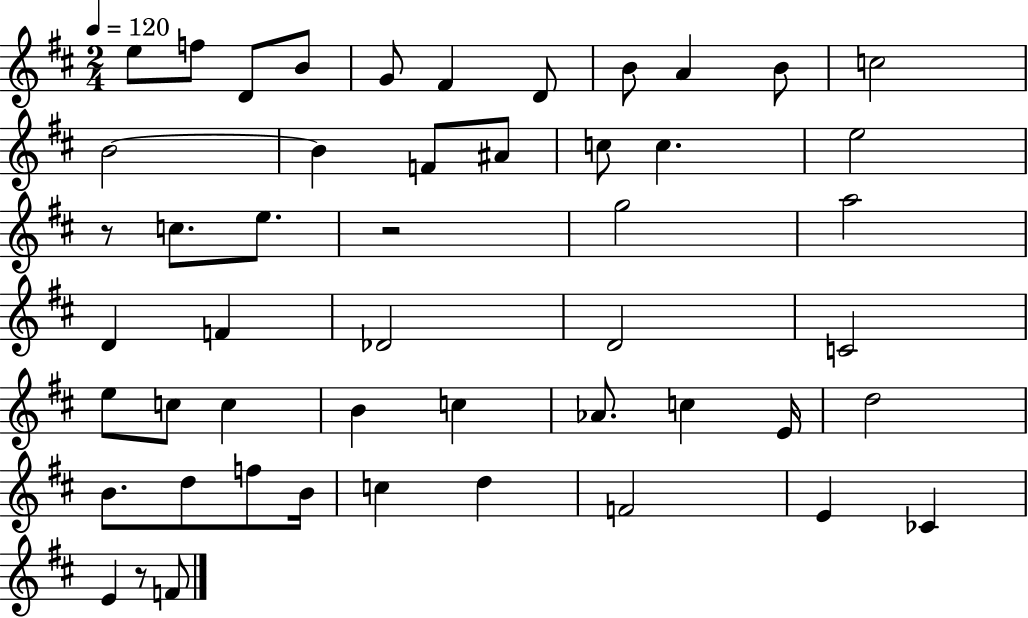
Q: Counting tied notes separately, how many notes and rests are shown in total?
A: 50